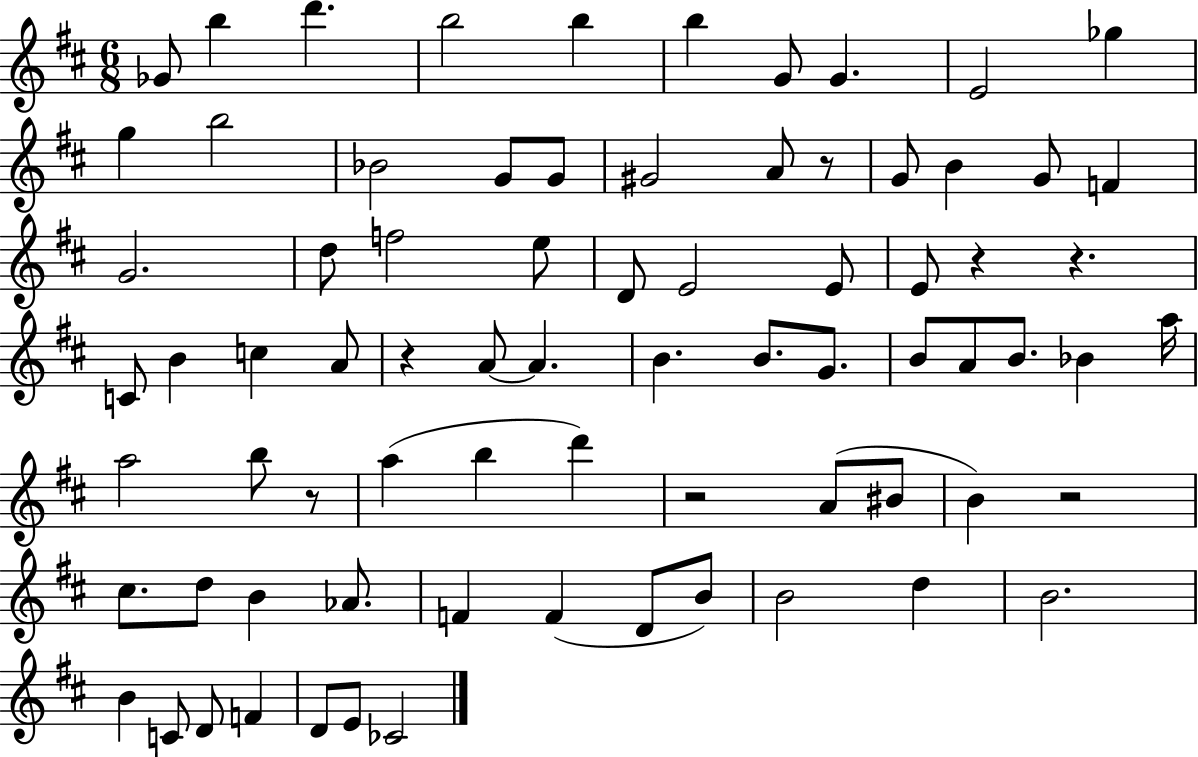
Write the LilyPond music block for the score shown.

{
  \clef treble
  \numericTimeSignature
  \time 6/8
  \key d \major
  ges'8 b''4 d'''4. | b''2 b''4 | b''4 g'8 g'4. | e'2 ges''4 | \break g''4 b''2 | bes'2 g'8 g'8 | gis'2 a'8 r8 | g'8 b'4 g'8 f'4 | \break g'2. | d''8 f''2 e''8 | d'8 e'2 e'8 | e'8 r4 r4. | \break c'8 b'4 c''4 a'8 | r4 a'8~ a'4. | b'4. b'8. g'8. | b'8 a'8 b'8. bes'4 a''16 | \break a''2 b''8 r8 | a''4( b''4 d'''4) | r2 a'8( bis'8 | b'4) r2 | \break cis''8. d''8 b'4 aes'8. | f'4 f'4( d'8 b'8) | b'2 d''4 | b'2. | \break b'4 c'8 d'8 f'4 | d'8 e'8 ces'2 | \bar "|."
}